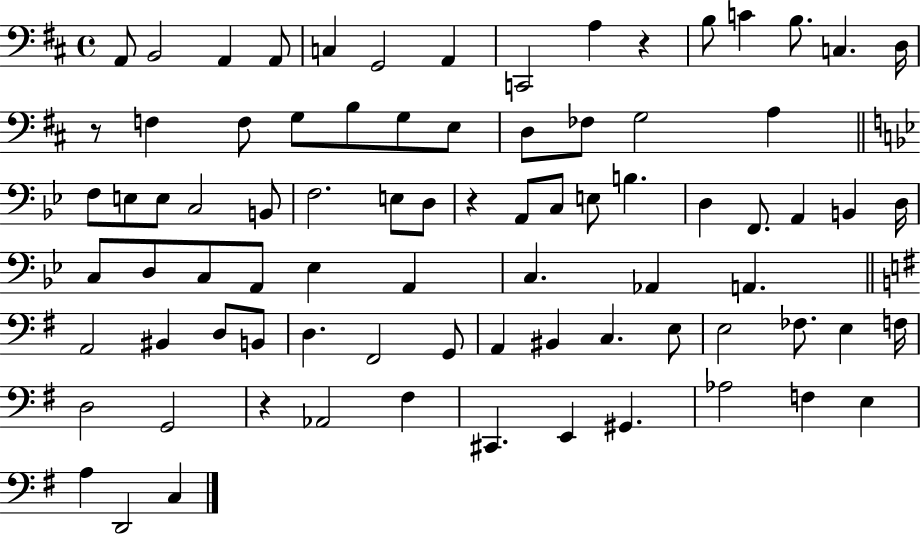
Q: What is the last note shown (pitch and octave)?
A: C3